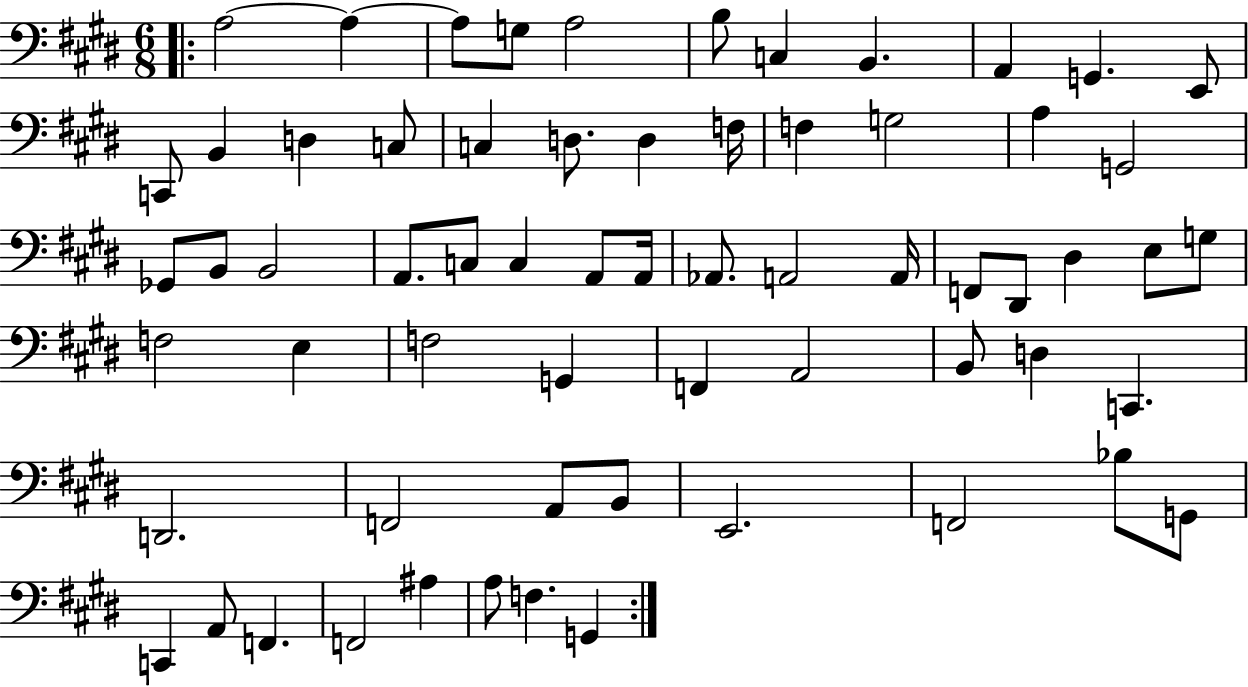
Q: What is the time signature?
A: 6/8